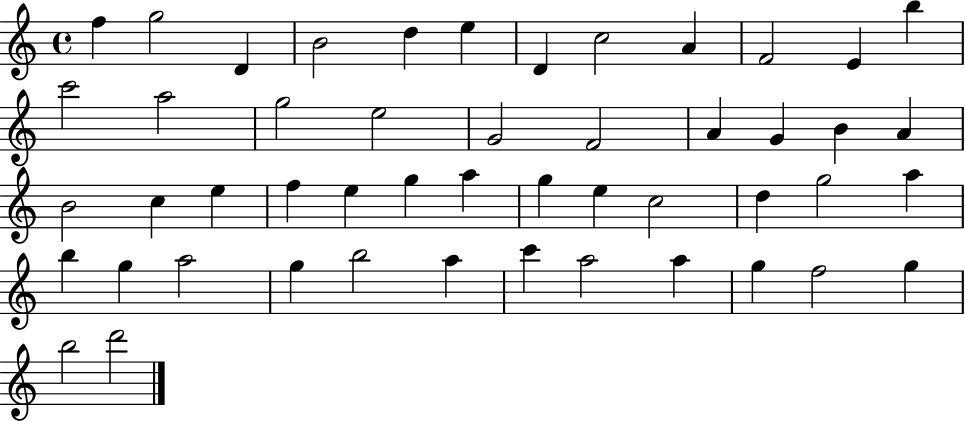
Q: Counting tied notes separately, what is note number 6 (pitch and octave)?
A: E5